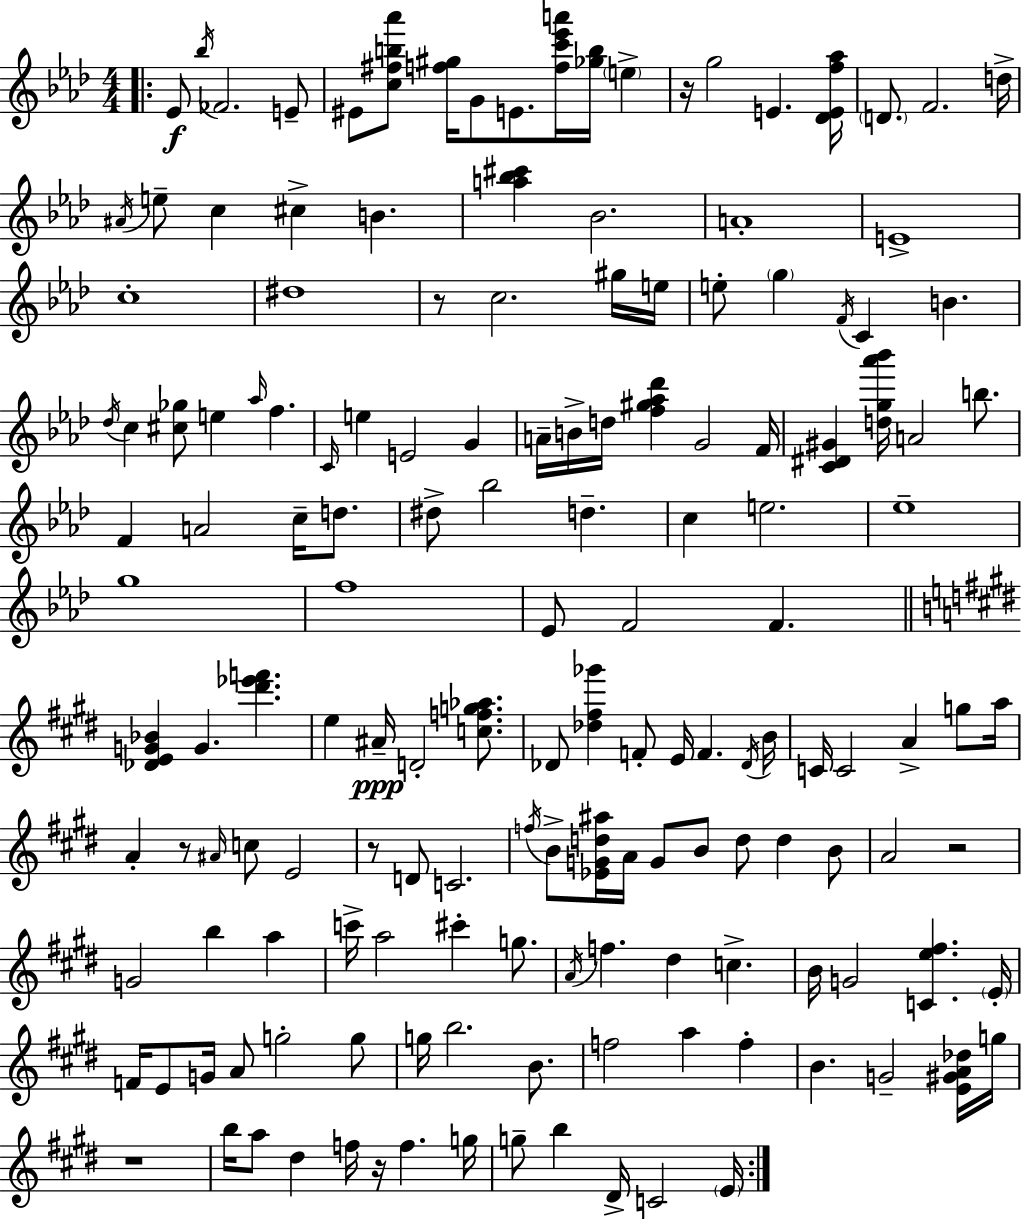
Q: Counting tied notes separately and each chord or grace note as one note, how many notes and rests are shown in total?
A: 156